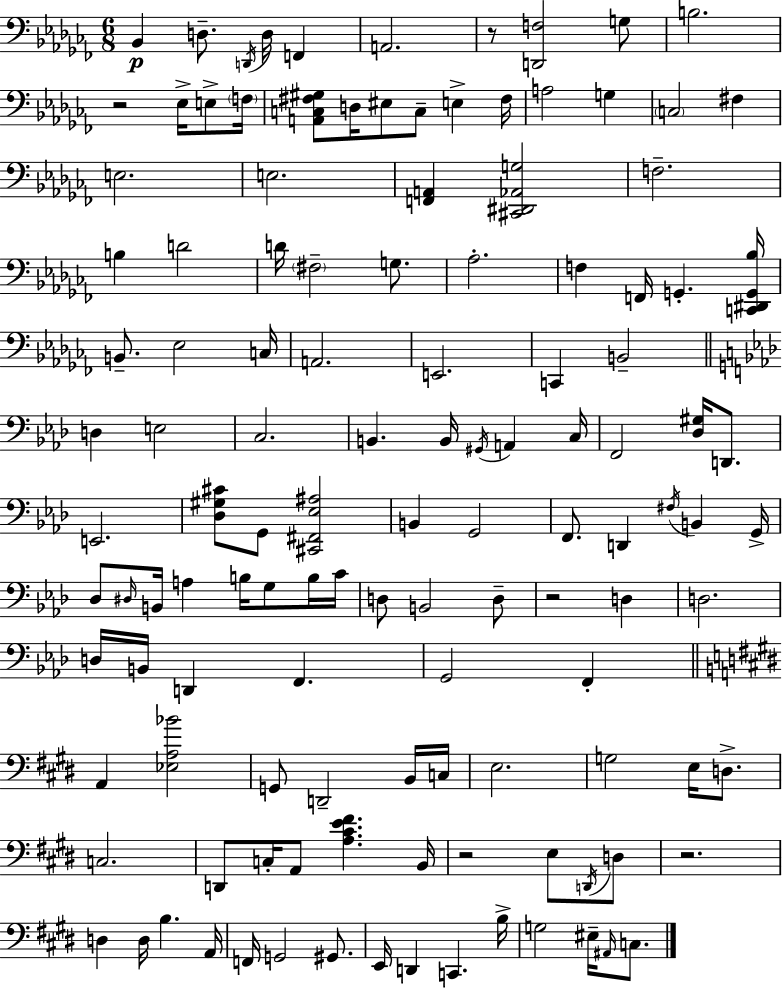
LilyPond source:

{
  \clef bass
  \numericTimeSignature
  \time 6/8
  \key aes \minor
  bes,4\p d8.-- \acciaccatura { d,16 } d16 f,4 | a,2. | r8 <d, f>2 g8 | b2. | \break r2 ees16-> e8-> \parenthesize f16 | <a, c fis gis>8 d16 eis8 c8-- e4-> fis16 | a2 g4 | \parenthesize c2 fis4 | \break e2. | e2. | <f, a,>4 <cis, dis, aes, g>2 | f2.-- | \break b4 d'2 | d'16 \parenthesize fis2-- g8. | aes2.-. | f4 f,16 g,4.-. <c, dis, g, bes>16 | \break b,8.-- ees2 c16 | a,2. | e,2. | c,4 b,2-- | \break \bar "||" \break \key f \minor d4 e2 | c2. | b,4. b,16 \acciaccatura { gis,16 } a,4 c16 | f,2 <des gis>16 d,8. | \break e,2. | <des gis cis'>8 g,8 <cis, fis, ees ais>2 | b,4 g,2 | f,8. d,4 \acciaccatura { fis16 } b,4 g,16-> | \break des8 \grace { dis16 } b,16 a4 b16 g8 b16 c'16 | d8 b,2 d8-- | r2 d4 | d2. | \break d16 b,16 d,4 f,4. | g,2 f,4-. | \bar "||" \break \key e \major a,4 <ees a bes'>2 | g,8 d,2-- b,16 c16 | e2. | g2 e16 d8.-> | \break c2. | d,8 c16-. a,8 <a cis' e' fis'>4. b,16 | r2 e8 \acciaccatura { d,16 } d8 | r2. | \break d4 d16 b4. a,16 | f,16 g,2 gis,8. | e,16 d,4 c,4. b16-> | g2 eis16-- \grace { ais,16 } c8. | \break \bar "|."
}